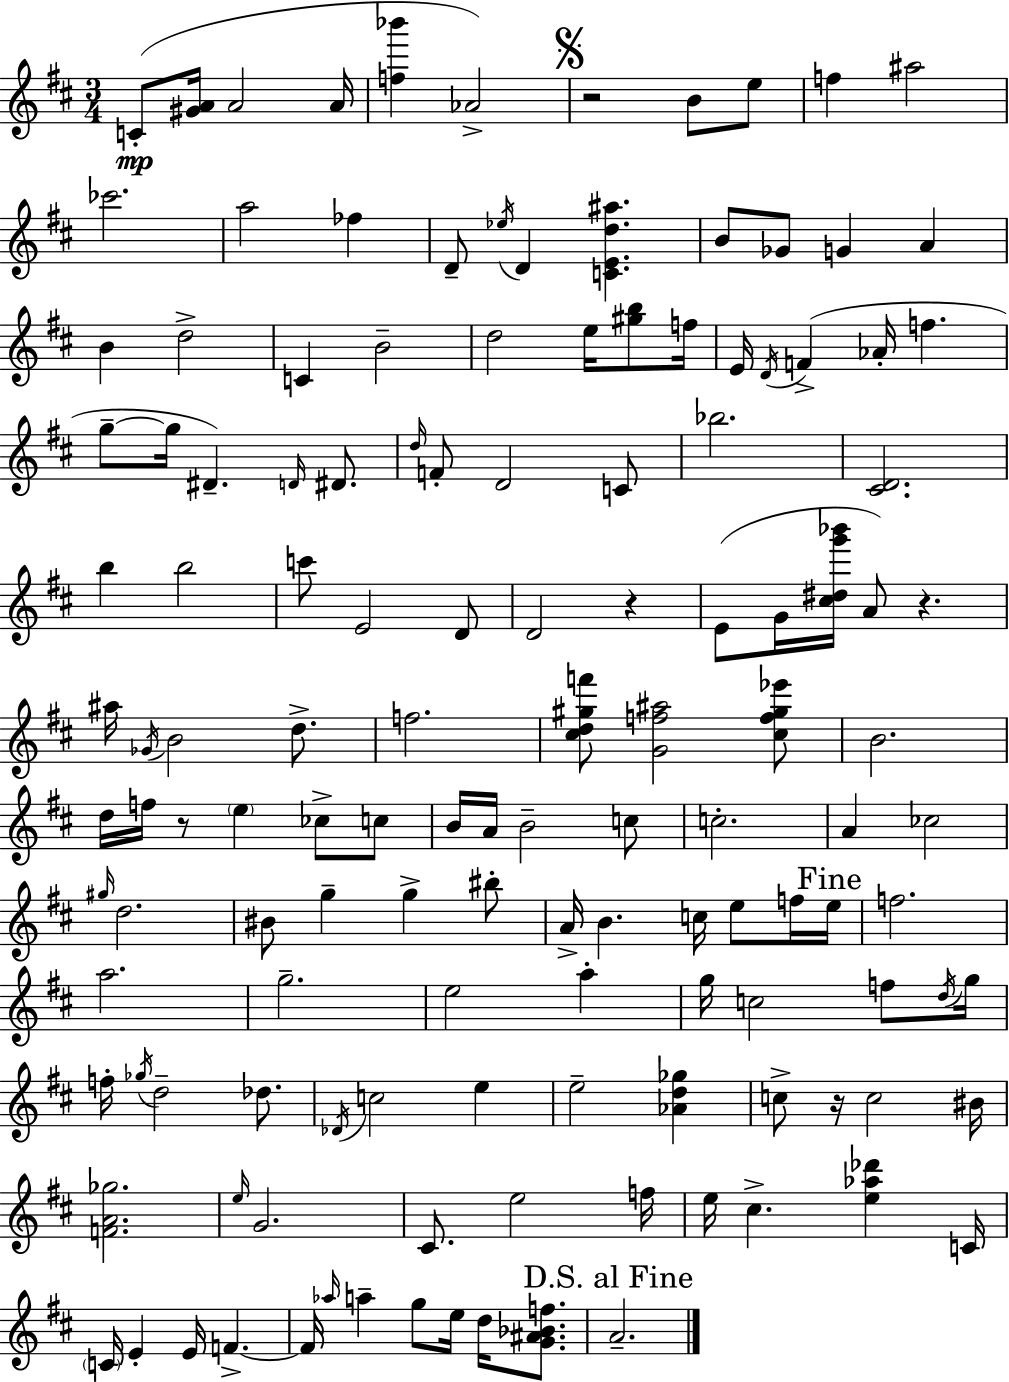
X:1
T:
M:3/4
L:1/8
K:D
(!mp!.=C [^GA]/2 A4 A/2 | [=f_b']2 !accent!_A4) !segno!| z4 B e | =f2 ^a4 |
_c'6 | a4 _f2 | !tenuto!D {/_e/2} D2 [=C=Ed^a]3 | B _G =G2 A2 |
B2 !accent!d4 | =C2 !tenuto!B4 | d4 e/2 [^gb] =f/2 | E/2 {/D/2} (!accent!=F2 ._A/2 =f3 |
!tenuto!g- g/2 !tenuto!^D3) {=D/2} ^D3/2 | {d/2} .=F D4 =C | _b6 | [CD]6 |
b2 b4 | =c' E4 D | D4 z2 | (E G/2 [c^dg'_b']/2 A) z3 |
^a/2 {/_G/2} B4 !accent!d3/2 | =f6 | [cd^g=f'] [=G=f^a]4 [c=f^g_e'] | B6 |
d/2 =f/2 z e2 !accent!_c =c | B/2 A/2 !tenuto!B4 =c | .=c6 | A2 _c4 |
{^g/2} d6 | ^B !tenuto!g2 !accent!g2 .^b | !accent!A/2 B3 =c/2 e =f/2 e/2 "^Fine"| =f6 |
a6 | !tenuto!g6 | e4 .a2 | g/2 =c4 =f {/d/2} g/2 |
.=f/2 {/_g/2} !tenuto!d4 _d3/2 | {/_D/2} =c4 e2 | !tenuto!e4 [_Ad_g]2 | !accent!=c z/2 =c4 ^B/2 |
[=FA_g]6 | {e/2} G6 | C3/2 e4 =f/2 | e/2 !accent!c3 [e_a_d']2 =C/2 |
=C/2 .E2 E/2 !accent!=F3- | =F/2 {_a/2} !tenuto!=a2 g e/2 d/2 [G^A_B=f]3/2 | !tenuto!A6 "^D.S. al Fine"|]